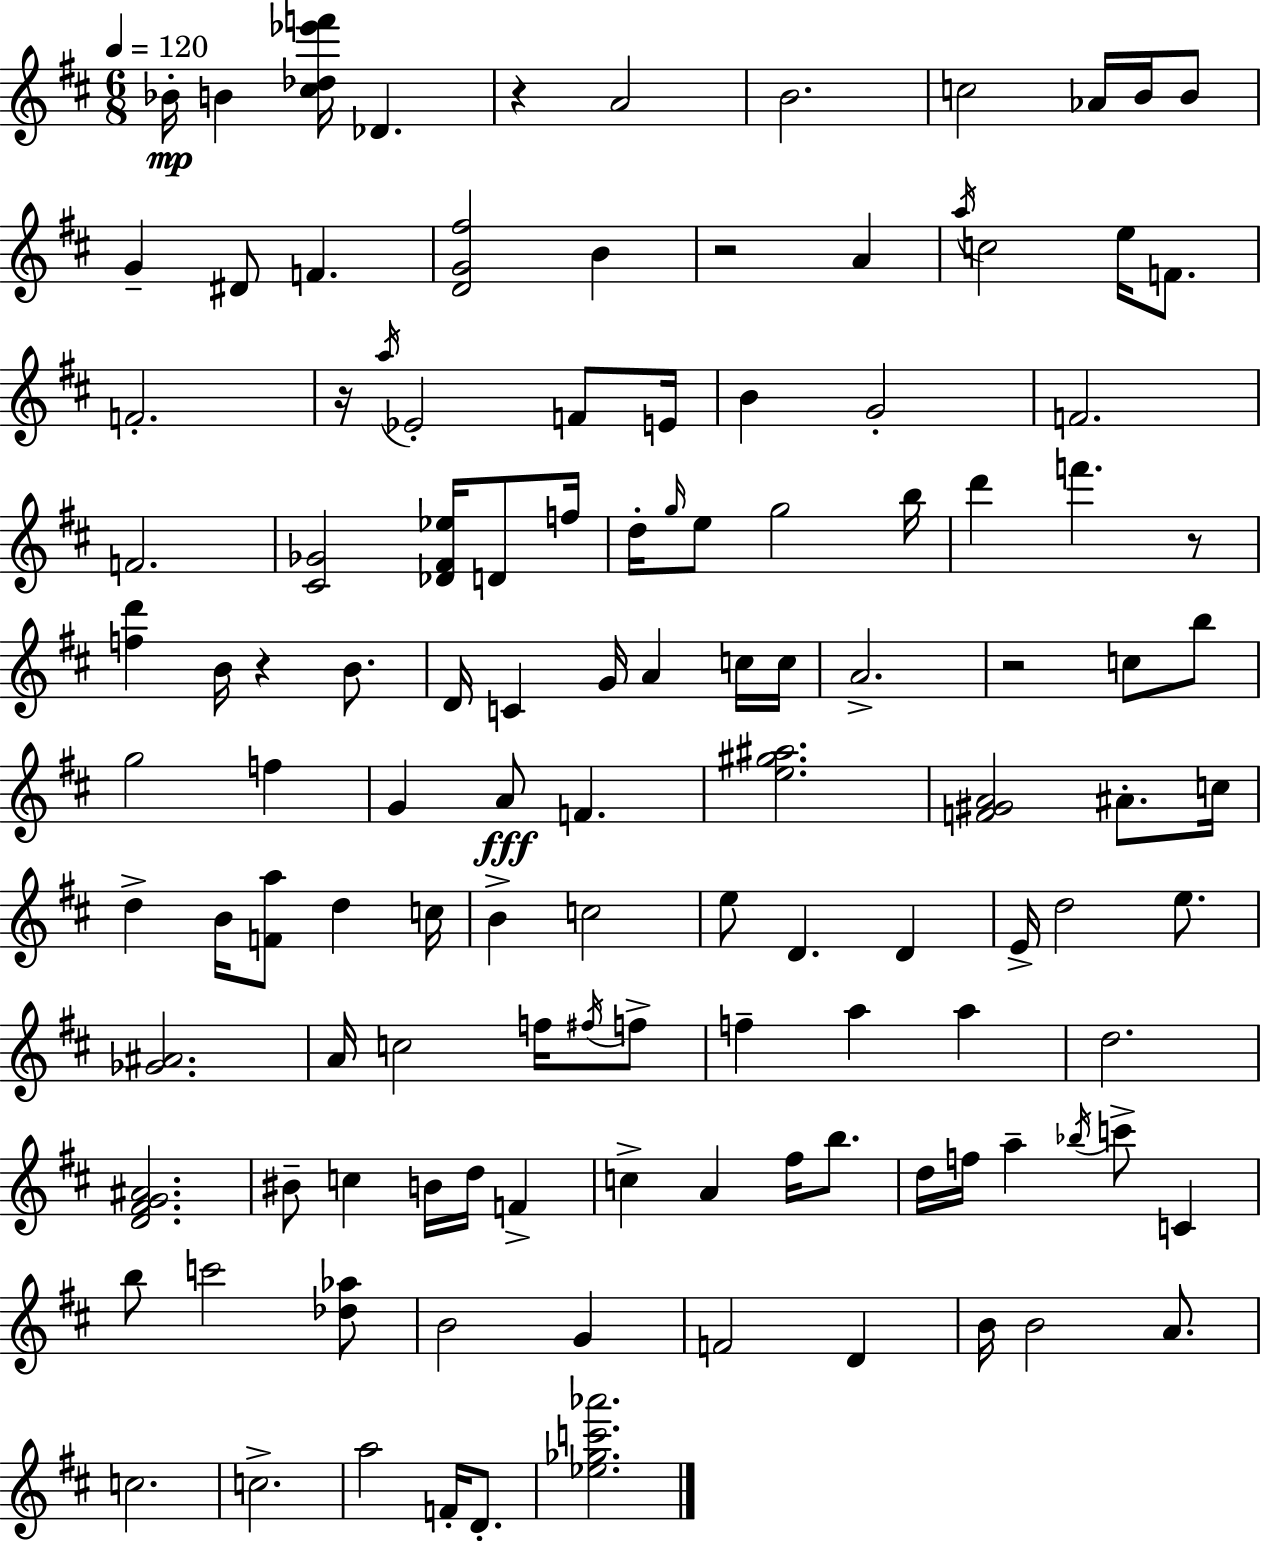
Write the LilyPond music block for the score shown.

{
  \clef treble
  \numericTimeSignature
  \time 6/8
  \key d \major
  \tempo 4 = 120
  bes'16-.\mp b'4 <cis'' des'' ees''' f'''>16 des'4. | r4 a'2 | b'2. | c''2 aes'16 b'16 b'8 | \break g'4-- dis'8 f'4. | <d' g' fis''>2 b'4 | r2 a'4 | \acciaccatura { a''16 } c''2 e''16 f'8. | \break f'2.-. | r16 \acciaccatura { a''16 } ees'2-. f'8 e'16 | b'4 g'2-. | f'2. | \break f'2. | <cis' ges'>2 <des' fis' ees''>16 d'8 f''16 | d''16-. \grace { g''16 } e''8 g''2 b''16 | d'''4 f'''4. r8 | \break <f'' d'''>4 b'16 r4 b'8. | d'16 c'4 g'16 a'4 c''16 c''16 | a'2.-> | r2 c''8 b''8 | \break g''2 f''4 | g'4 a'8\fff f'4. | <e'' gis'' ais''>2. | <f' gis' a'>2 ais'8.-. c''16 | \break d''4-> b'16 <f' a''>8 d''4 c''16 | b'4-> c''2 | e''8 d'4. d'4 | e'16-> d''2 e''8. | \break <ges' ais'>2. | a'16 c''2 f''16 \acciaccatura { fis''16 } f''8-> | f''4-- a''4 a''4 | d''2. | \break <d' fis' g' ais'>2. | bis'8-- c''4 b'16 d''16 f'4-> | c''4-> a'4 fis''16 b''8. | d''16 f''16 a''4-- \acciaccatura { bes''16 } c'''8-> c'4 | \break b''8 c'''2 <des'' aes''>8 | b'2 g'4 | f'2 d'4 | b'16 b'2 a'8. | \break c''2. | c''2.-> | a''2 f'16-. d'8.-. | <ees'' ges'' c''' aes'''>2. | \break \bar "|."
}